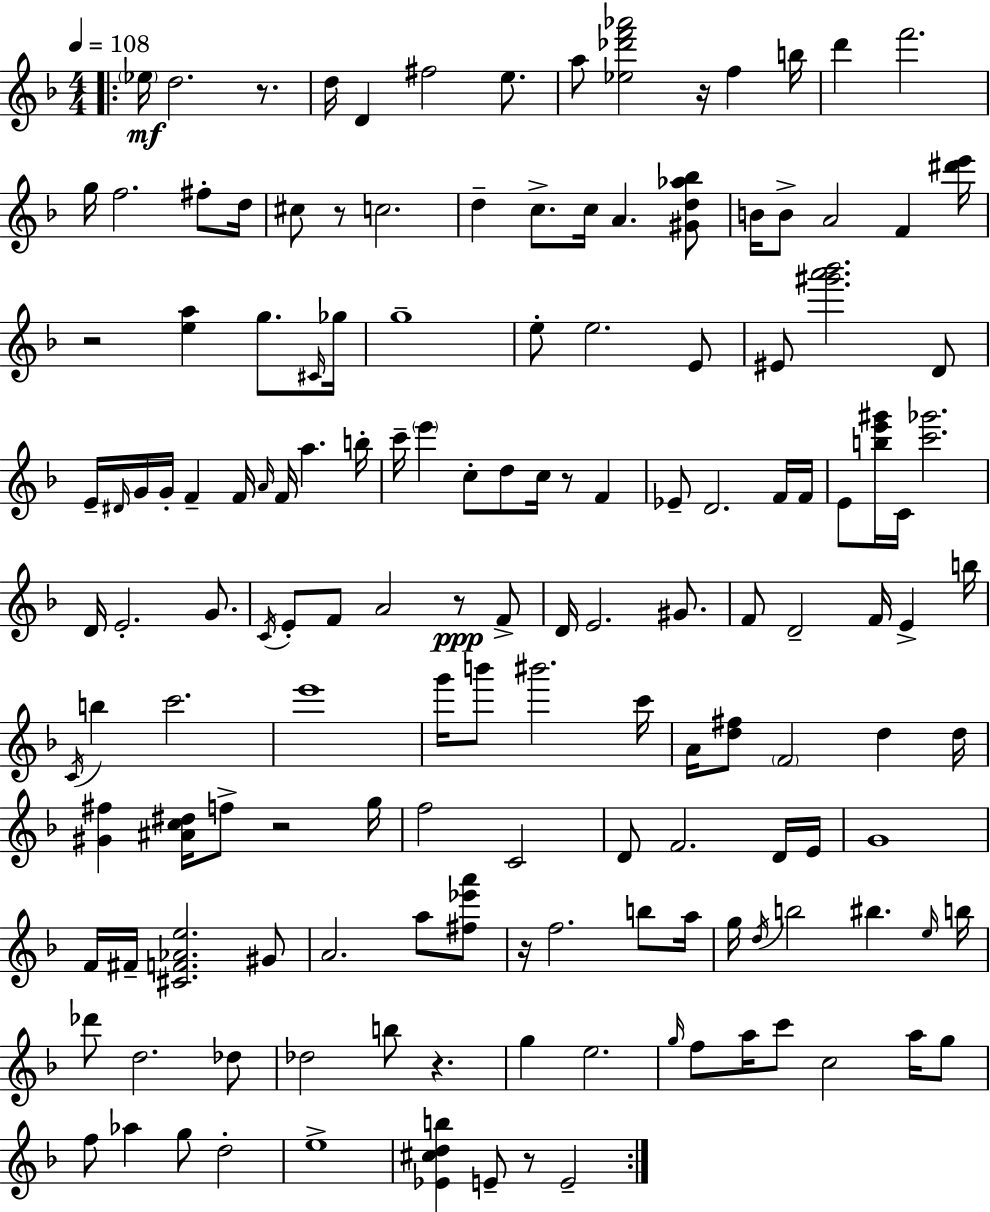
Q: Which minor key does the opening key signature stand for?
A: D minor